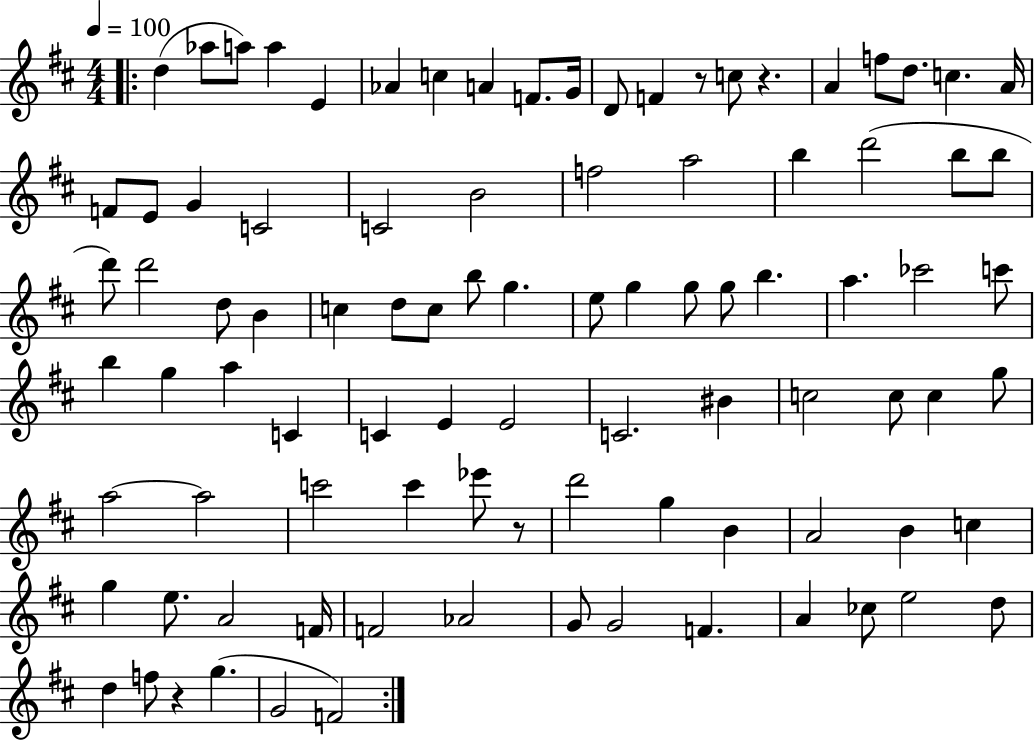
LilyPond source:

{
  \clef treble
  \numericTimeSignature
  \time 4/4
  \key d \major
  \tempo 4 = 100
  \repeat volta 2 { \bar ".|:" d''4( aes''8 a''8) a''4 e'4 | aes'4 c''4 a'4 f'8. g'16 | d'8 f'4 r8 c''8 r4. | a'4 f''8 d''8. c''4. a'16 | \break f'8 e'8 g'4 c'2 | c'2 b'2 | f''2 a''2 | b''4 d'''2( b''8 b''8 | \break d'''8) d'''2 d''8 b'4 | c''4 d''8 c''8 b''8 g''4. | e''8 g''4 g''8 g''8 b''4. | a''4. ces'''2 c'''8 | \break b''4 g''4 a''4 c'4 | c'4 e'4 e'2 | c'2. bis'4 | c''2 c''8 c''4 g''8 | \break a''2~ a''2 | c'''2 c'''4 ees'''8 r8 | d'''2 g''4 b'4 | a'2 b'4 c''4 | \break g''4 e''8. a'2 f'16 | f'2 aes'2 | g'8 g'2 f'4. | a'4 ces''8 e''2 d''8 | \break d''4 f''8 r4 g''4.( | g'2 f'2) | }
}